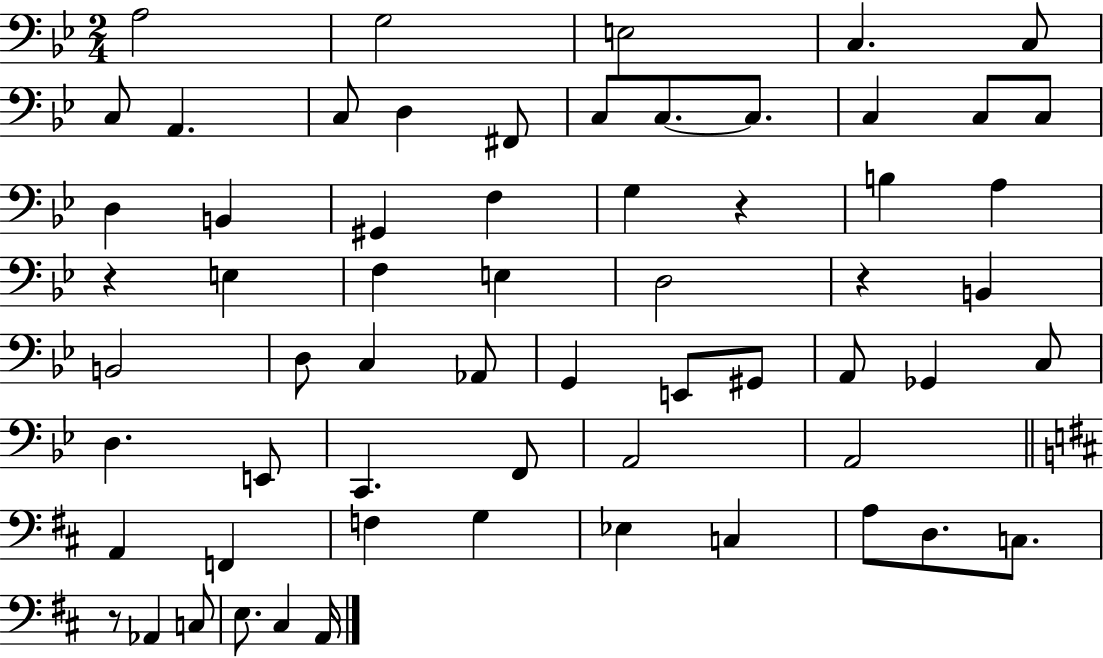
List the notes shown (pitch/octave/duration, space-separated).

A3/h G3/h E3/h C3/q. C3/e C3/e A2/q. C3/e D3/q F#2/e C3/e C3/e. C3/e. C3/q C3/e C3/e D3/q B2/q G#2/q F3/q G3/q R/q B3/q A3/q R/q E3/q F3/q E3/q D3/h R/q B2/q B2/h D3/e C3/q Ab2/e G2/q E2/e G#2/e A2/e Gb2/q C3/e D3/q. E2/e C2/q. F2/e A2/h A2/h A2/q F2/q F3/q G3/q Eb3/q C3/q A3/e D3/e. C3/e. R/e Ab2/q C3/e E3/e. C#3/q A2/s